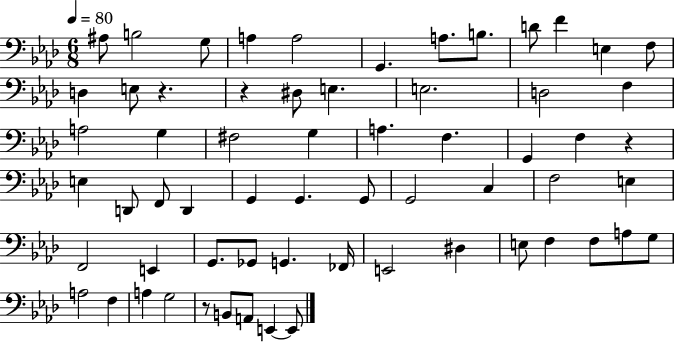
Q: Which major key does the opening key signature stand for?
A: Ab major